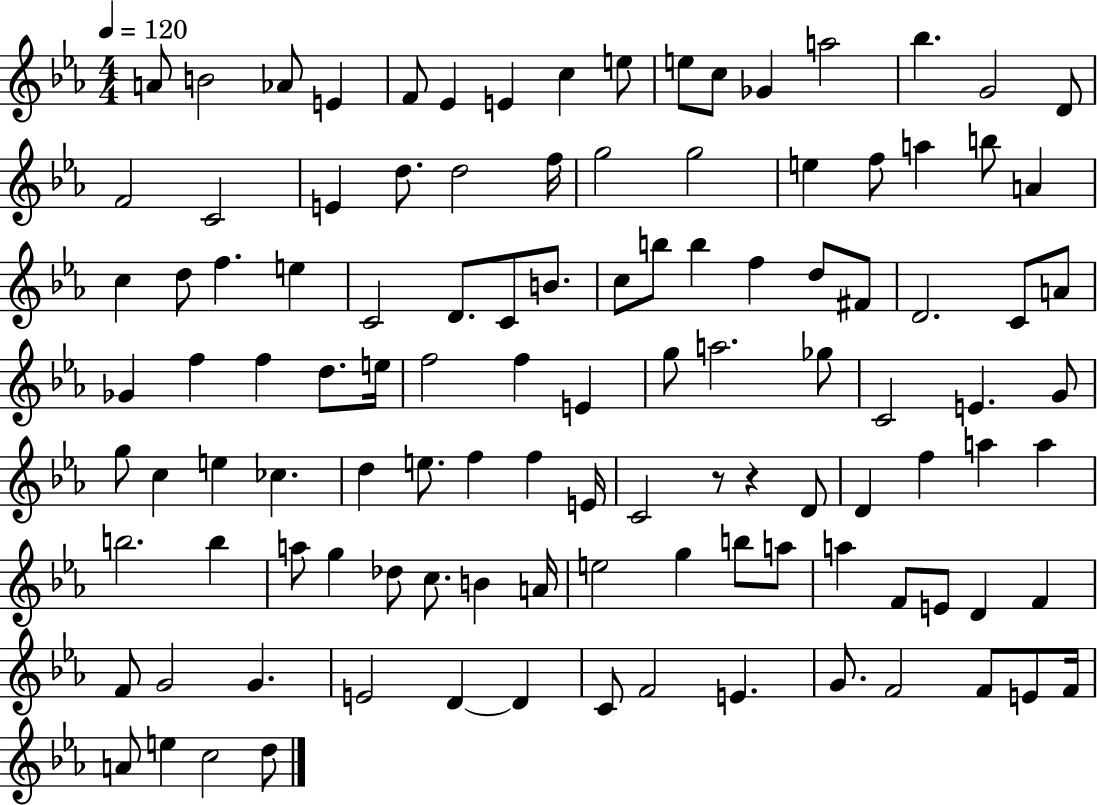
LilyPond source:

{
  \clef treble
  \numericTimeSignature
  \time 4/4
  \key ees \major
  \tempo 4 = 120
  a'8 b'2 aes'8 e'4 | f'8 ees'4 e'4 c''4 e''8 | e''8 c''8 ges'4 a''2 | bes''4. g'2 d'8 | \break f'2 c'2 | e'4 d''8. d''2 f''16 | g''2 g''2 | e''4 f''8 a''4 b''8 a'4 | \break c''4 d''8 f''4. e''4 | c'2 d'8. c'8 b'8. | c''8 b''8 b''4 f''4 d''8 fis'8 | d'2. c'8 a'8 | \break ges'4 f''4 f''4 d''8. e''16 | f''2 f''4 e'4 | g''8 a''2. ges''8 | c'2 e'4. g'8 | \break g''8 c''4 e''4 ces''4. | d''4 e''8. f''4 f''4 e'16 | c'2 r8 r4 d'8 | d'4 f''4 a''4 a''4 | \break b''2. b''4 | a''8 g''4 des''8 c''8. b'4 a'16 | e''2 g''4 b''8 a''8 | a''4 f'8 e'8 d'4 f'4 | \break f'8 g'2 g'4. | e'2 d'4~ d'4 | c'8 f'2 e'4. | g'8. f'2 f'8 e'8 f'16 | \break a'8 e''4 c''2 d''8 | \bar "|."
}